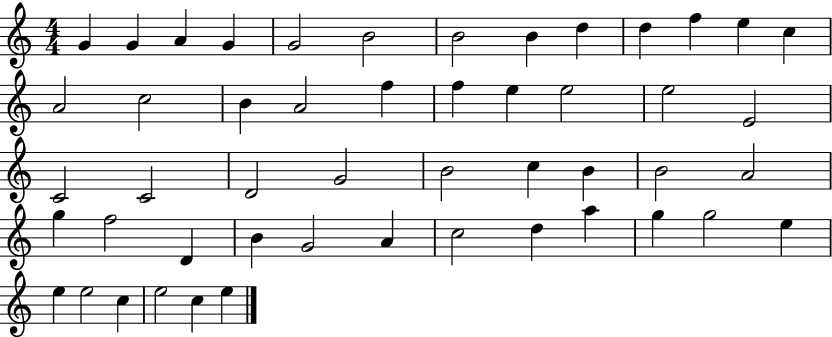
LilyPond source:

{
  \clef treble
  \numericTimeSignature
  \time 4/4
  \key c \major
  g'4 g'4 a'4 g'4 | g'2 b'2 | b'2 b'4 d''4 | d''4 f''4 e''4 c''4 | \break a'2 c''2 | b'4 a'2 f''4 | f''4 e''4 e''2 | e''2 e'2 | \break c'2 c'2 | d'2 g'2 | b'2 c''4 b'4 | b'2 a'2 | \break g''4 f''2 d'4 | b'4 g'2 a'4 | c''2 d''4 a''4 | g''4 g''2 e''4 | \break e''4 e''2 c''4 | e''2 c''4 e''4 | \bar "|."
}